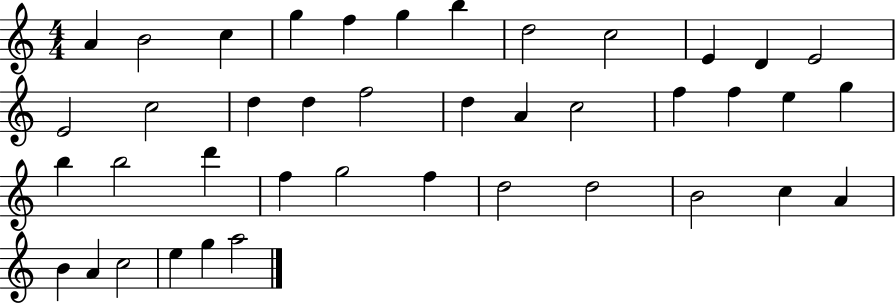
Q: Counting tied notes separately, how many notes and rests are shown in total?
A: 41